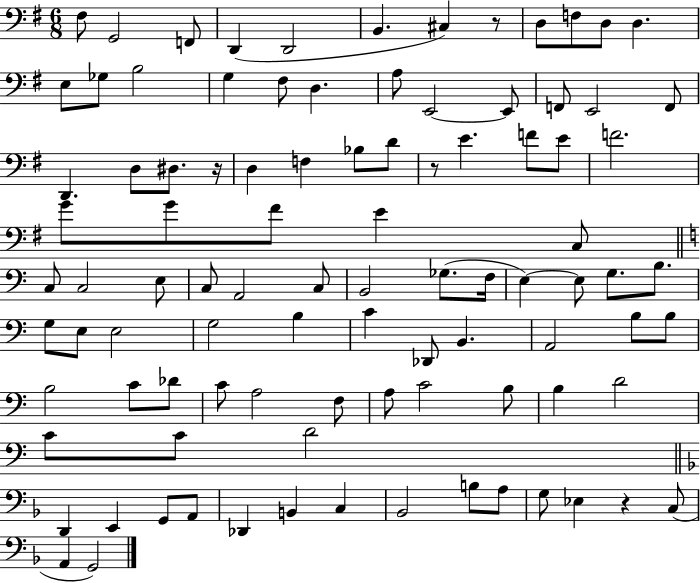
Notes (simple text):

F#3/e G2/h F2/e D2/q D2/h B2/q. C#3/q R/e D3/e F3/e D3/e D3/q. E3/e Gb3/e B3/h G3/q F#3/e D3/q. A3/e E2/h E2/e F2/e E2/h F2/e D2/q. D3/e D#3/e. R/s D3/q F3/q Bb3/e D4/e R/e E4/q. F4/e E4/e F4/h. G4/e G4/e F#4/e E4/q C3/e C3/e C3/h E3/e C3/e A2/h C3/e B2/h Gb3/e. F3/s E3/q E3/e G3/e. B3/e. G3/e E3/e E3/h G3/h B3/q C4/q Db2/e B2/q. A2/h B3/e B3/e B3/h C4/e Db4/e C4/e A3/h F3/e A3/e C4/h B3/e B3/q D4/h C4/e C4/e D4/h D2/q E2/q G2/e A2/e Db2/q B2/q C3/q Bb2/h B3/e A3/e G3/e Eb3/q R/q C3/e A2/q G2/h